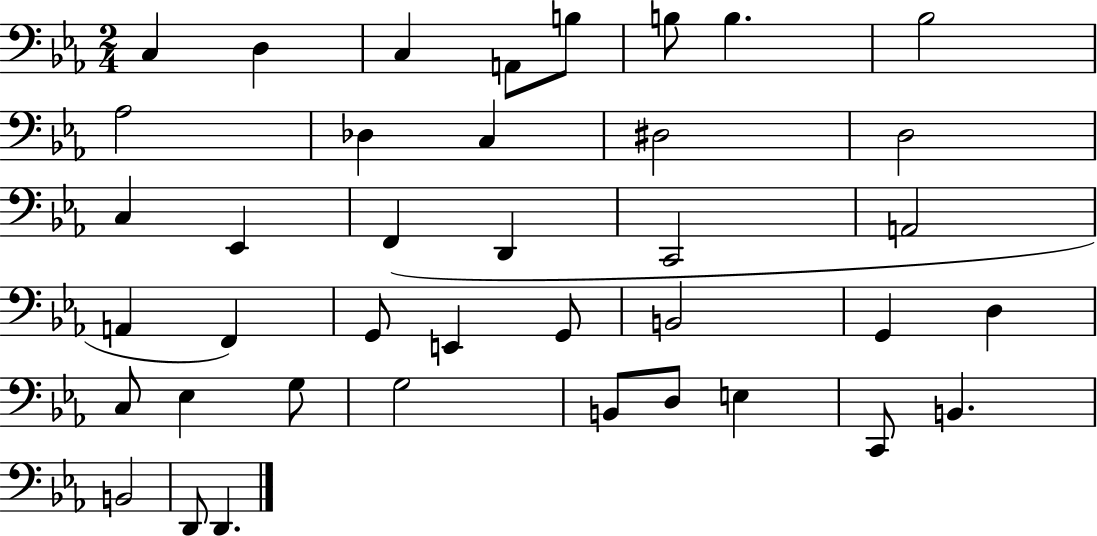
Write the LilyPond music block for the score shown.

{
  \clef bass
  \numericTimeSignature
  \time 2/4
  \key ees \major
  c4 d4 | c4 a,8 b8 | b8 b4. | bes2 | \break aes2 | des4 c4 | dis2 | d2 | \break c4 ees,4 | f,4( d,4 | c,2 | a,2 | \break a,4 f,4) | g,8 e,4 g,8 | b,2 | g,4 d4 | \break c8 ees4 g8 | g2 | b,8 d8 e4 | c,8 b,4. | \break b,2 | d,8 d,4. | \bar "|."
}